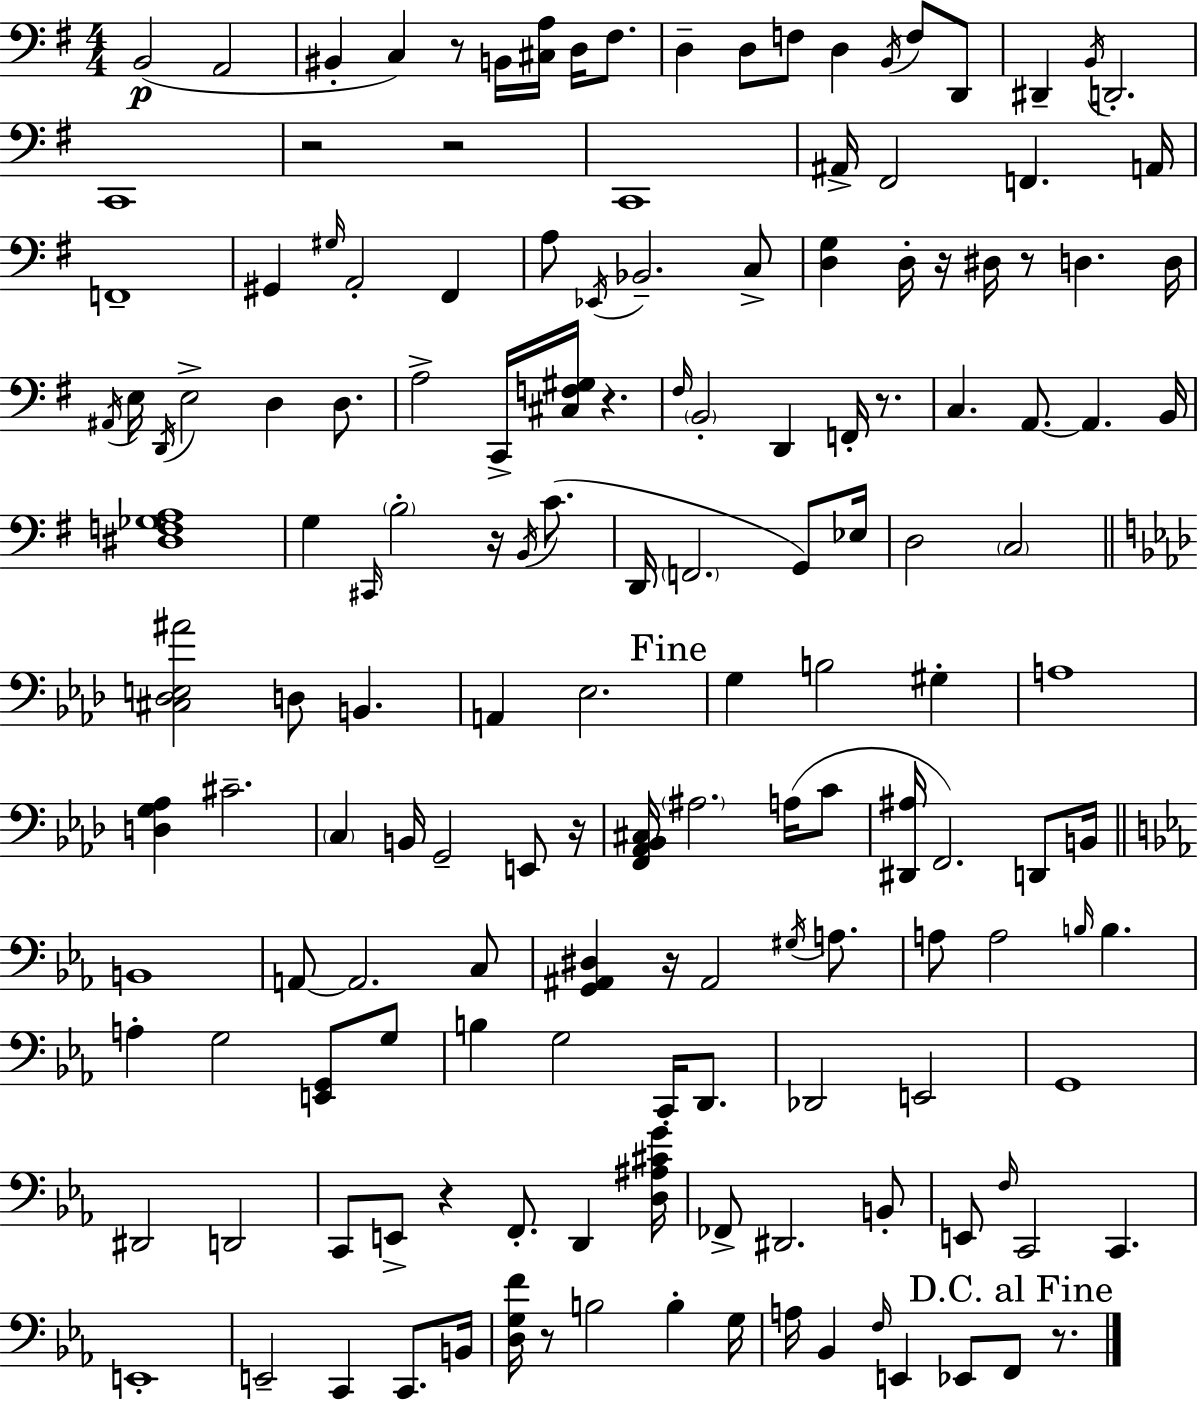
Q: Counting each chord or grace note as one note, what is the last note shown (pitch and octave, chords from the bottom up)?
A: F2